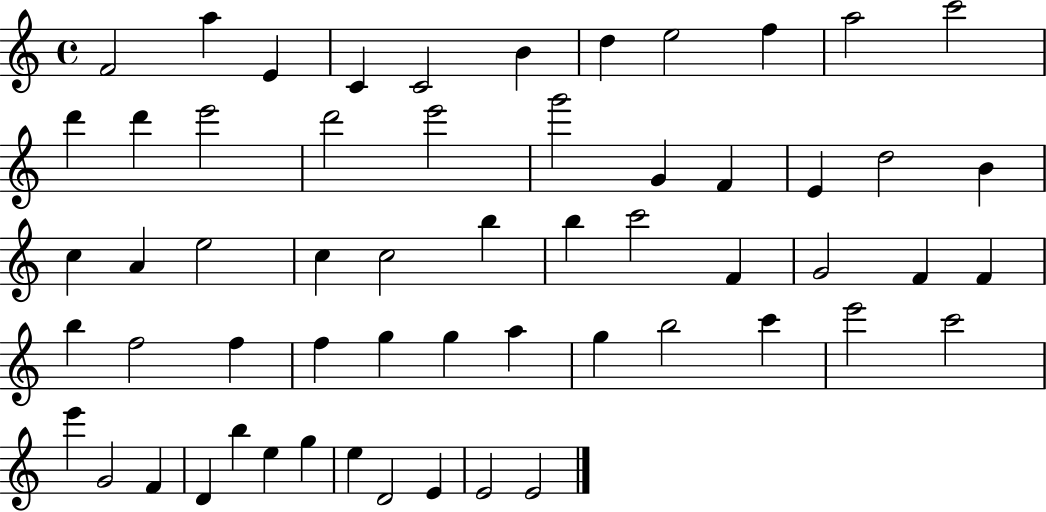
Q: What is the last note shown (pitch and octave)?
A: E4